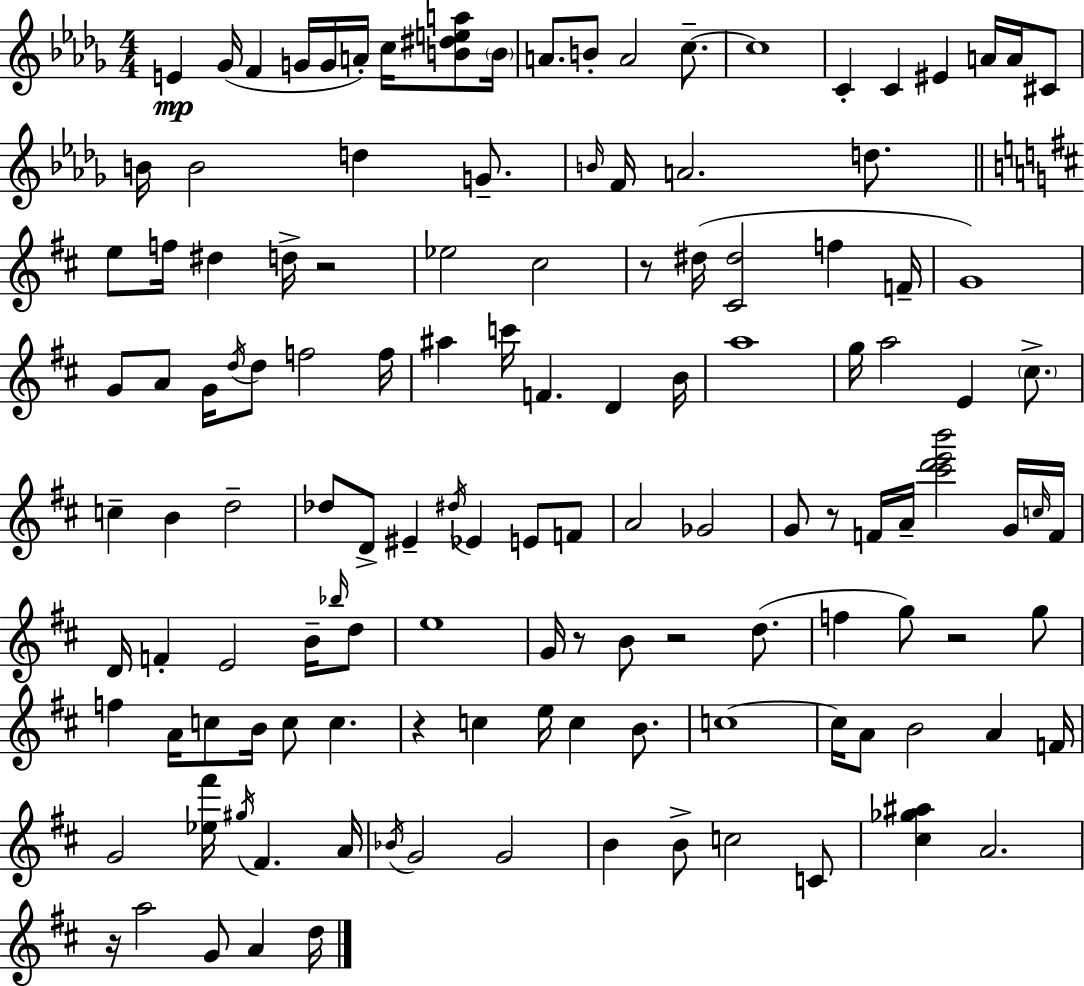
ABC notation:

X:1
T:
M:4/4
L:1/8
K:Bbm
!mp!=E2 (G/2 F2 =G/2 =G/2 .=A/2) c/2 [=B^d=e=a] =B/2 | =A3/2 .=B =A4 !tenuto!c3/2- | c8 | .C2 C2 ^E2 =A/2 =A/2 ^C |
=B/2 =B4 =d2 !tenuto!=G3/2 | {=B/2} F/2 =A6 =d3/2 ||
K:D
e =f/2 ^d2 !accent!=d/2 z4 | _e4 c4 | z (^d/2 [C^d]4 =f2 !tenuto!=F/2 | G8) |
G A G/2 {/d/2} d =f4 =f/2 | ^a2 =c'/2 =F3 D2 B/2 | a8 | g/2 a4 E2 !accent!c3/2 |
!tenuto!=c2 B2 !tenuto!d4 | _d !accent!=D !tenuto!^E2 {/^d/2} _E2 =E =F | A4 _G4 | G z =F/2 !tenuto!A/2 [c'd'e'b']4 G/2 {=c/2} =F/2 |
D/2 .=F2 E4 !tenuto!B/2 {_b/2} d | e8 | G/2 z B z4 (d3/2 | =f2 g) z4 g |
=f2 A/2 =c B/2 =c =c3 | z2 =c2 e/2 =c2 B3/2 | =c8- | =c/2 A B4 A2 =F/2 |
G4 [_ef']/2 {/^g/2} F3 A/2 | {/_B/2} G4 G4 | B2 !accent!B =c4 =C | [c_g^a]2 =A6 |
z/2 a4 G A2 d/2 |]